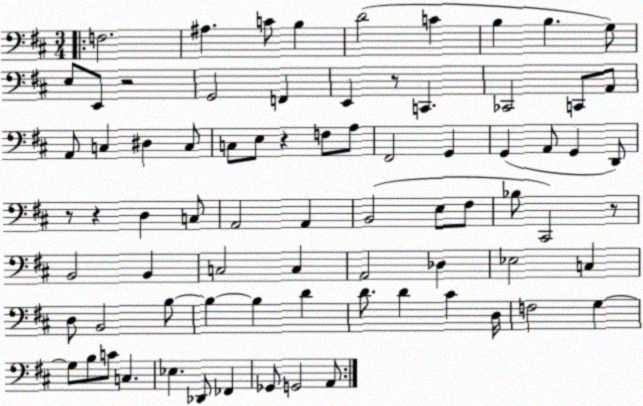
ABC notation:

X:1
T:
M:3/4
L:1/8
K:D clef=bass
|: =F,6 | ^A,3 =C B,2 | (D4 =C2 | B,2 B,3 G,) |
E, E,, z4 | G,,4 =F,,2 | E,,2 z =C,,3 | _C,,4 =C,, A,, |
A,, =C,2 ^D,2 =C, | =C, E, z2 =F, A, | F,,4 G,,2 | (G,,2 A,, G,,2 D,,) |
z z2 D,2 =C, | A,,4 A,,2 | (B,,4 E, F, | _B, C,,4) z |
B,,4 B,,2 | =C,4 =C,2 | A,,4 _D,2 | _E,4 =C,2 |
D, B,,4 B,- | B,2- B,2 D2 | D3/2 D2 C2 D,/2 | =F,4 G,2- |
G, B, =C =C,3 | _E,3 _D,, _F,,2 | _G,, =G,,4 A,, :|